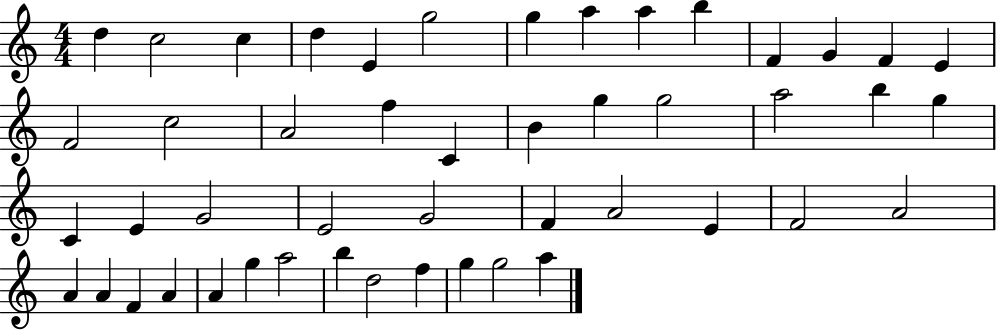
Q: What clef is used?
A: treble